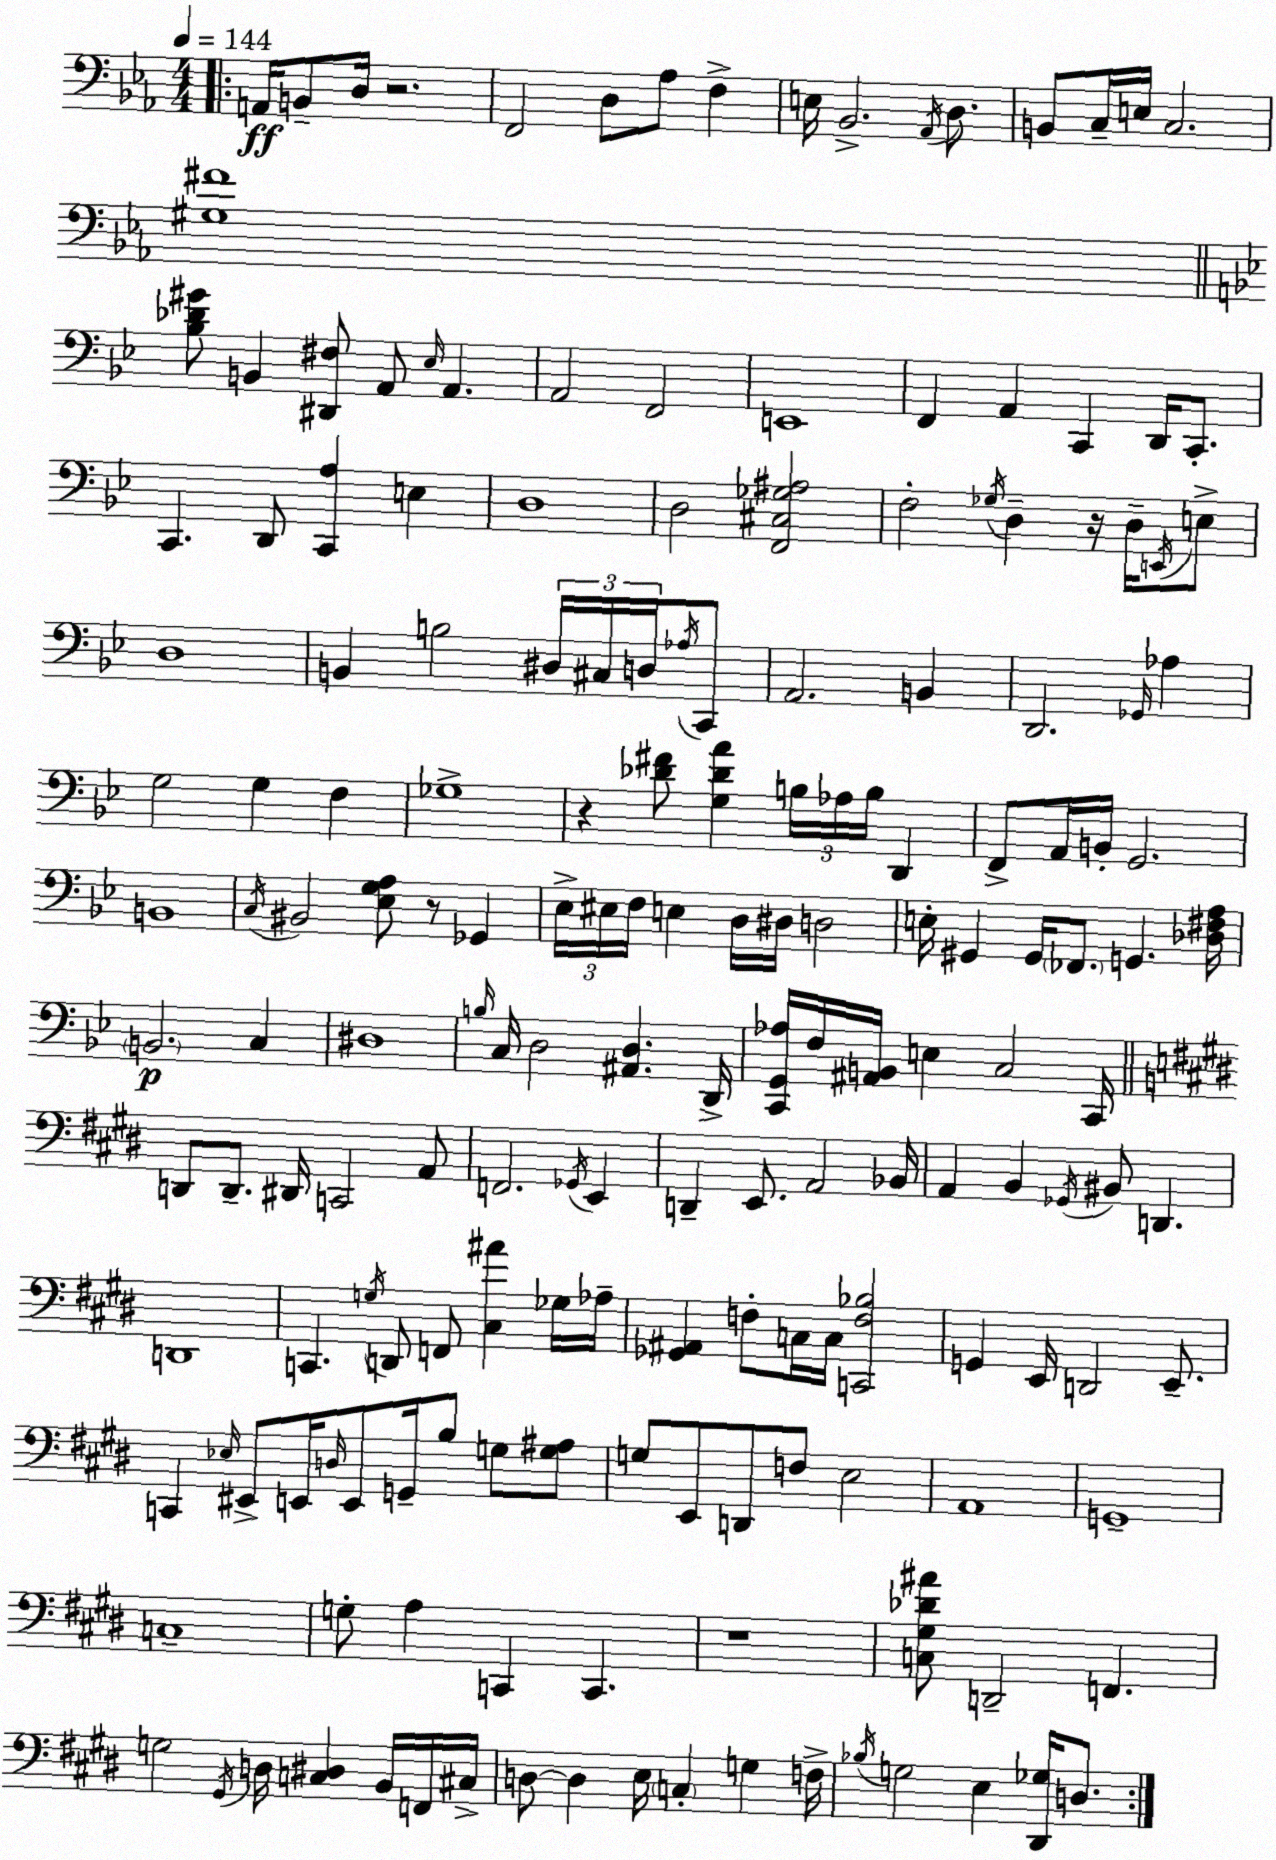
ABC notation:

X:1
T:
M:4/4
L:1/8
Q:1/4=144
K:Cm clef=bass
|: !ff!=A,,/2 !tenuto!=B,, D,/2 z6 | F,,4 D, A, !accent!F,2 | =E,/2 !accent!B,,6 {/A,,/2} D,3/2 | =B,, !tenuto!C,/2 =E,/2 C,6 |
[^G,^F]8 ||
K:Bb clef=bass
[B,_D^G] =B,,2 [^D,,^F,] A,, {E,/2} A,,3 | A,,4 F,,4 | =E,,8 | F,,2 A,,2 C,,2 D,,/2 .C,,3/2 |
C,,3 D,, [C,,A,]2 =E,2 | D,8 | D,4 [F,,^C,_G,^A,]4 | .F,4 {/_G,/2} !tenuto!D,2 z/2 !tenuto!D,/2 {/=E,,/2} !accent!=E, |
D,8 | =B,,2 =B,4 (3^D,/2 ^C,/2 =D,/2 {/_A,/2} =C,, | A,,6 =B,,2 | D,,6 {_G,,/2} _A,2 |
G,4 G,2 F,2 | !accent!_G,8 | z2 [_D^F] [G,_DA]2 (3=B,/2 _A,/2 =B,/2 =D,,2 | !accent!F,, A,,/2 .=B,,/2 G,,6 |
=B,,8 | {/C,/2} ^B,,4 [E,G,A,] z _G,,2 | (3!accent!E,/2 ^E,/2 F,/2 =E,2 D,/2 ^D,/2 =D,4 | .=E,/2 ^G,,2 ^G,,/2 _F,,3/2 =G,,3 [_D,^F,A,]/2 |
!p!=B,,6 C,2 | ^D,8 | {=B,/2} C,/2 D,4 [^A,,D,]3 !accent!D,,/2 | [C,,G,,_A,]/2 F,/2 [^A,,=B,,]/2 =E,2 C,4 C,,/2 ||
K:E clef=bass
=D,, !tenuto!=D,,3/2 ^D,,/2 =C,,4 A,, | =F,,6 {/_G,,/2} E,,2 | !tenuto!=D,,2 E,,3/2 A,,4 _B,,/2 | A,,2 B,,2 {/_G,,/2} ^B,, =D,,3 |
=D,,8 | =C,,3 {/=G,/2} =D,, =F,, [^C,^A]2 _G,/2 !tenuto!_A,/2 | [_G,,^A,,]2 .=F, =C,/2 =C,/2 [=C,,=F,_B,]4 | =G,,2 E,,/2 =D,,4 !tenuto!E,,3/2 |
=C,,2 {_E,/2} !accent!^E,, =E,,/2 {=D,/2} =E,, !tenuto!=G,,/2 B, =G, [=G,^A,] | =G, E,, =D,, =F, E,4 | A,,8 | !tenuto!=G,,8 |
!tenuto!=C,8 | .=G, A,2 =C,,2 =C,,3 | z8 | [=C,G,_D^A] !tenuto!=D,,4 =F,,3 |
=G,4 {/^G,,/2} =D,/2 [=C,^D,]2 B,,/2 =F,,/2 !accent!^C,/2 | =D,- =D,2 E,/2 .=C,2 =G,2 !accent!=F,/2 | {/_B,/2} =G,4 E,2 [D,,_G,]/2 =D,3/2 :|